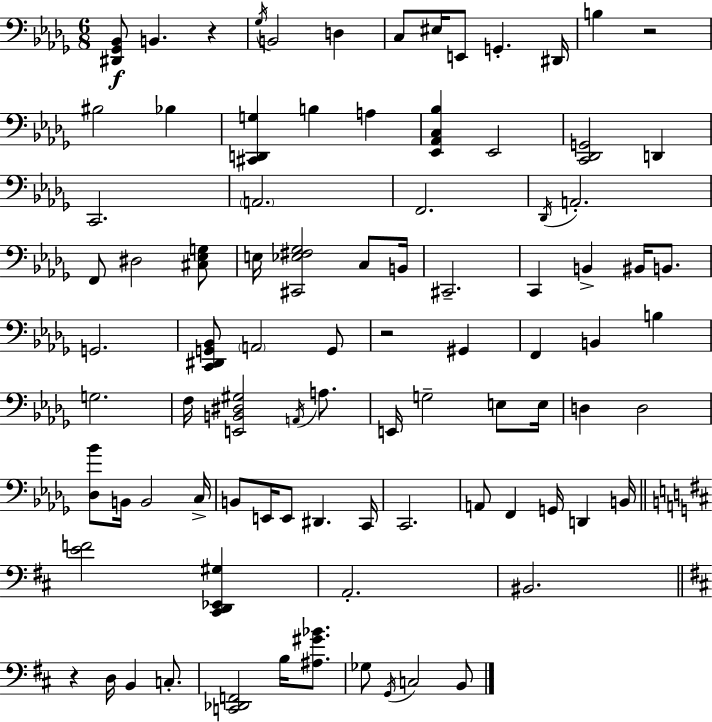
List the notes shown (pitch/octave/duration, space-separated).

[D#2,Gb2,Bb2]/e B2/q. R/q {Gb3/s} B2/h D3/q C3/e E#3/s E2/e G2/q. D#2/s B3/q R/h B#3/h Bb3/q [C#2,D2,G3]/q B3/q A3/q [Eb2,Ab2,C3,Bb3]/q Eb2/h [C2,Db2,G2]/h D2/q C2/h. A2/h. F2/h. {Db2/s} A2/h. F2/e D#3/h [C#3,Eb3,G3]/e E3/s [C#2,Eb3,F#3,Gb3]/h C3/e B2/s C#2/h. C2/q B2/q B#2/s B2/e. G2/h. [C2,D#2,G2,Bb2]/e A2/h G2/e R/h G#2/q F2/q B2/q B3/q G3/h. F3/s [E2,B2,D#3,G#3]/h {A2/s} A3/e. E2/s G3/h E3/e E3/s D3/q D3/h [Db3,Bb4]/e B2/s B2/h C3/s B2/e E2/s E2/e D#2/q. C2/s C2/h. A2/e F2/q G2/s D2/q B2/s [E4,F4]/h [C#2,D2,Eb2,G#3]/q A2/h. B#2/h. R/q D3/s B2/q C3/e. [C2,Db2,F2]/h B3/s [A#3,G#4,Bb4]/e. Gb3/e {G2/s} C3/h B2/e